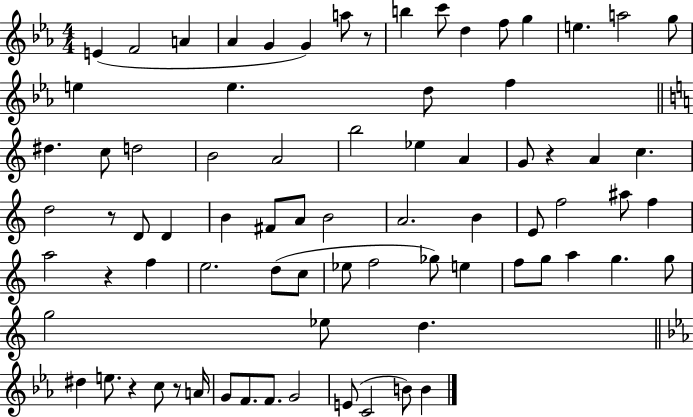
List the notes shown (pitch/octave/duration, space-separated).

E4/q F4/h A4/q Ab4/q G4/q G4/q A5/e R/e B5/q C6/e D5/q F5/e G5/q E5/q. A5/h G5/e E5/q E5/q. D5/e F5/q D#5/q. C5/e D5/h B4/h A4/h B5/h Eb5/q A4/q G4/e R/q A4/q C5/q. D5/h R/e D4/e D4/q B4/q F#4/e A4/e B4/h A4/h. B4/q E4/e F5/h A#5/e F5/q A5/h R/q F5/q E5/h. D5/e C5/e Eb5/e F5/h Gb5/e E5/q F5/e G5/e A5/q G5/q. G5/e G5/h Eb5/e D5/q. D#5/q E5/e. R/q C5/e R/e A4/s G4/e F4/e. F4/e. G4/h E4/e C4/h B4/e B4/q